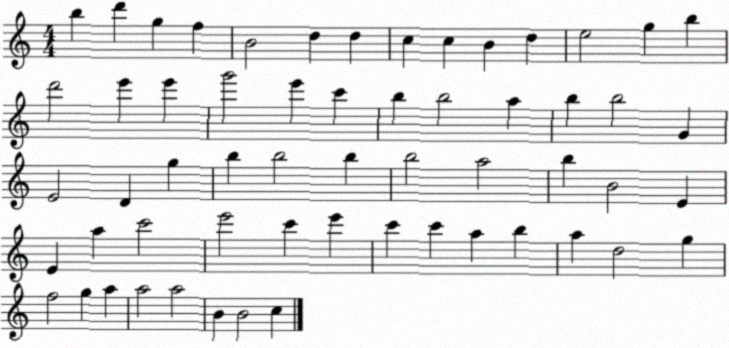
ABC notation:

X:1
T:
M:4/4
L:1/8
K:C
b2 d'2 g2 f2 | B4 d2 d2 | c2 c2 B2 d2 | e4 g2 b2 |
d'4 e'2 e'2 | g'4 e'2 c'2 | b2 b4 a2 | b2 b4 G2 |
E4 D2 g2 | b2 b4 b2 | b4 a4 | b2 B4 E2 |
E2 a2 c'4 | e'4 c'2 e'2 | c'2 c'2 a2 b2 | a2 d4 g2 |
f4 g2 a2 | a4 a4 | B2 B4 c2 |]